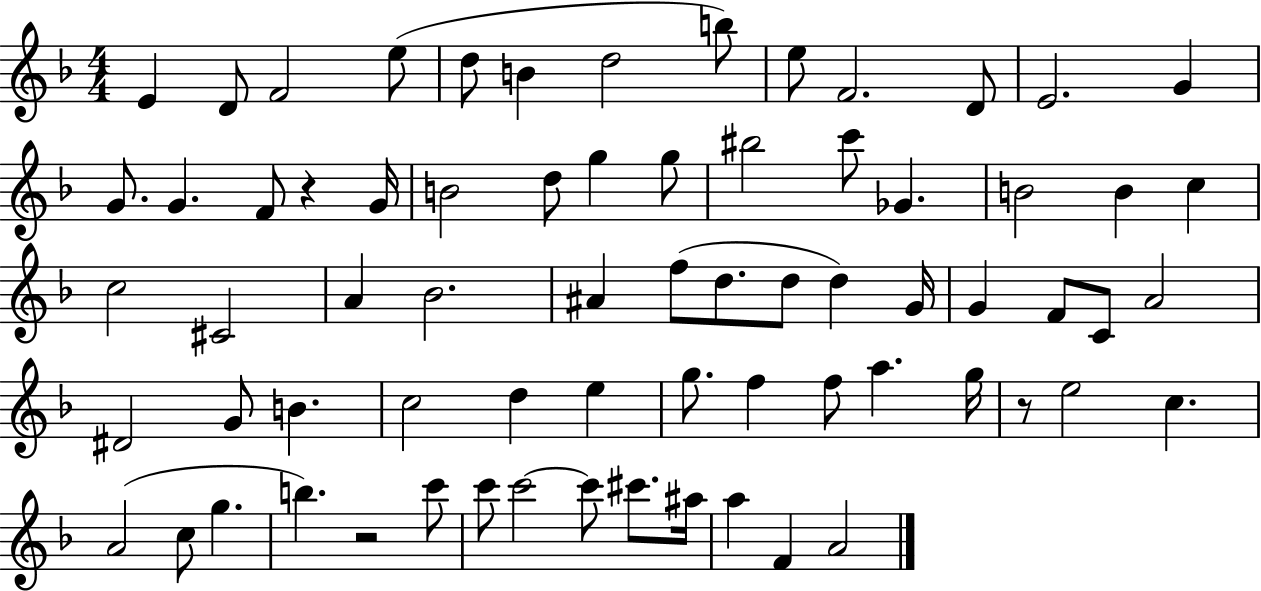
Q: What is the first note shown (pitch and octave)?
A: E4